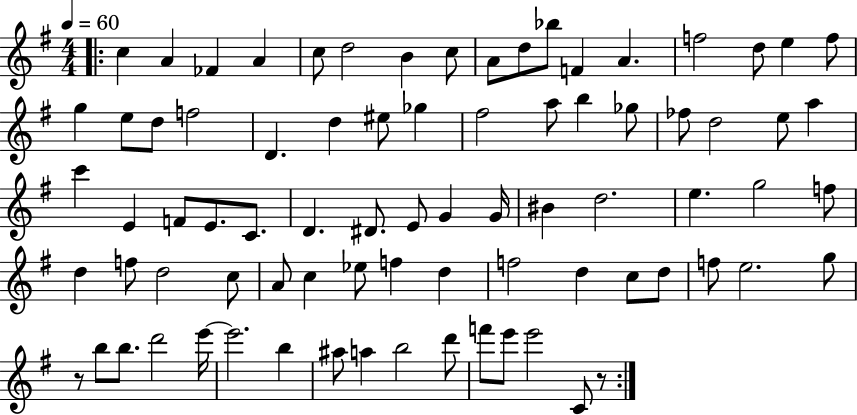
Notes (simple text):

C5/q A4/q Fb4/q A4/q C5/e D5/h B4/q C5/e A4/e D5/e Bb5/e F4/q A4/q. F5/h D5/e E5/q F5/e G5/q E5/e D5/e F5/h D4/q. D5/q E#5/e Gb5/q F#5/h A5/e B5/q Gb5/e Fb5/e D5/h E5/e A5/q C6/q E4/q F4/e E4/e. C4/e. D4/q. D#4/e. E4/e G4/q G4/s B#4/q D5/h. E5/q. G5/h F5/e D5/q F5/e D5/h C5/e A4/e C5/q Eb5/e F5/q D5/q F5/h D5/q C5/e D5/e F5/e E5/h. G5/e R/e B5/e B5/e. D6/h E6/s E6/h. B5/q A#5/e A5/q B5/h D6/e F6/e E6/e E6/h C4/e R/e